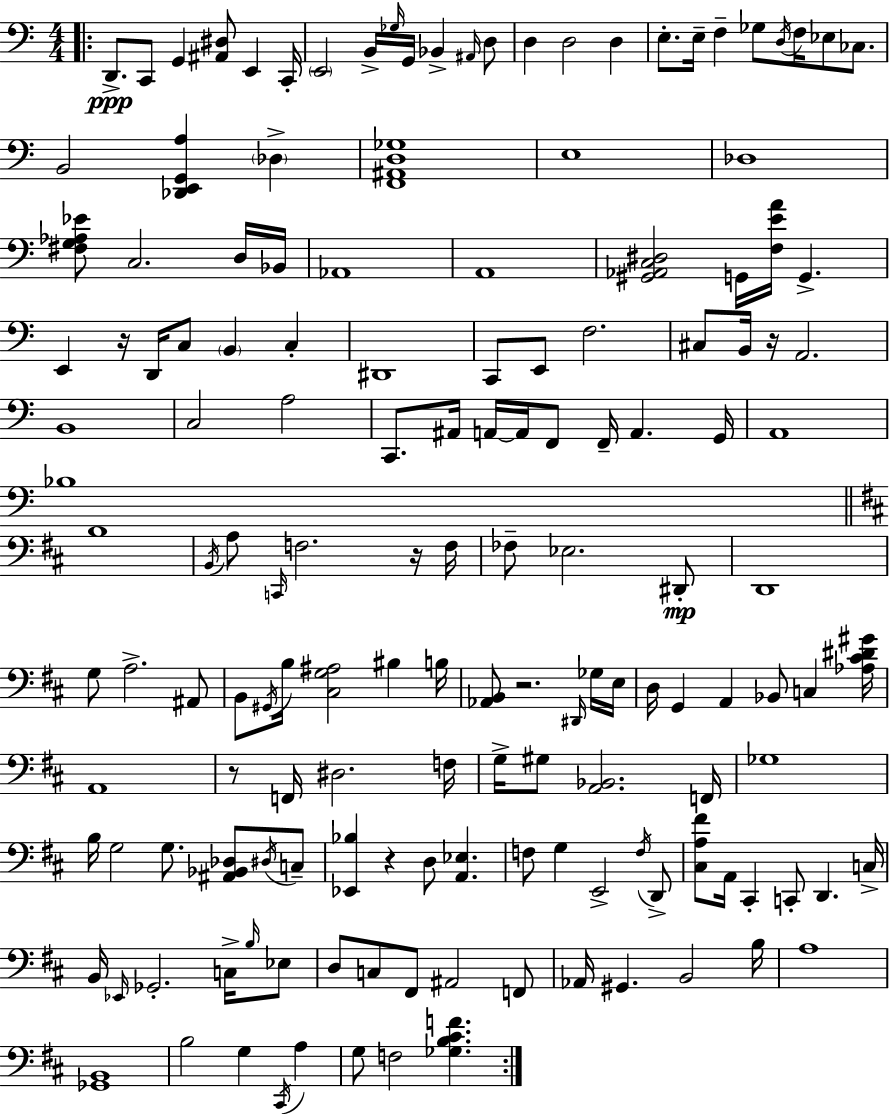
D2/e. C2/e G2/q [A#2,D#3]/e E2/q C2/s E2/h B2/s {Gb3/s} G2/s Bb2/q {A#2/s} D3/e D3/q D3/h D3/q E3/e. E3/s F3/q Gb3/e {D3/s} F3/s Eb3/e Cb3/e. B2/h [Db2,E2,G2,A3]/q Db3/q [F2,A#2,D3,Gb3]/w E3/w Db3/w [F#3,G3,Ab3,Eb4]/e C3/h. D3/s Bb2/s Ab2/w A2/w [G#2,Ab2,C3,D#3]/h G2/s [F3,E4,A4]/s G2/q. E2/q R/s D2/s C3/e B2/q C3/q D#2/w C2/e E2/e F3/h. C#3/e B2/s R/s A2/h. B2/w C3/h A3/h C2/e. A#2/s A2/s A2/s F2/e F2/s A2/q. G2/s A2/w Bb3/w B3/w {B2/s} A3/e {C2/s} F3/h. R/s F3/s Fb3/e Eb3/h. D#2/e D2/w G3/e A3/h. A#2/e B2/e {G#2/s} B3/s [C#3,G3,A#3]/h B#3/q B3/s [Ab2,B2]/e R/h. {D#2/s} Gb3/s E3/s D3/s G2/q A2/q Bb2/e C3/q [Ab3,C#4,D#4,G#4]/s A2/w R/e F2/s D#3/h. F3/s G3/s G#3/e [A2,Bb2]/h. F2/s Gb3/w B3/s G3/h G3/e. [A#2,Bb2,Db3]/e {D#3/s} C3/e [Eb2,Bb3]/q R/q D3/e [A2,Eb3]/q. F3/e G3/q E2/h {F3/s} D2/e [C#3,A3,F#4]/e A2/s C#2/q C2/e D2/q. C3/s B2/s {Eb2/s} Gb2/h. C3/s {B3/s} Eb3/e D3/e C3/e F#2/e A#2/h F2/e Ab2/s G#2/q. B2/h B3/s A3/w [Gb2,B2]/w B3/h G3/q {C#2/s} A3/q G3/e F3/h [Gb3,B3,C#4,F4]/q.